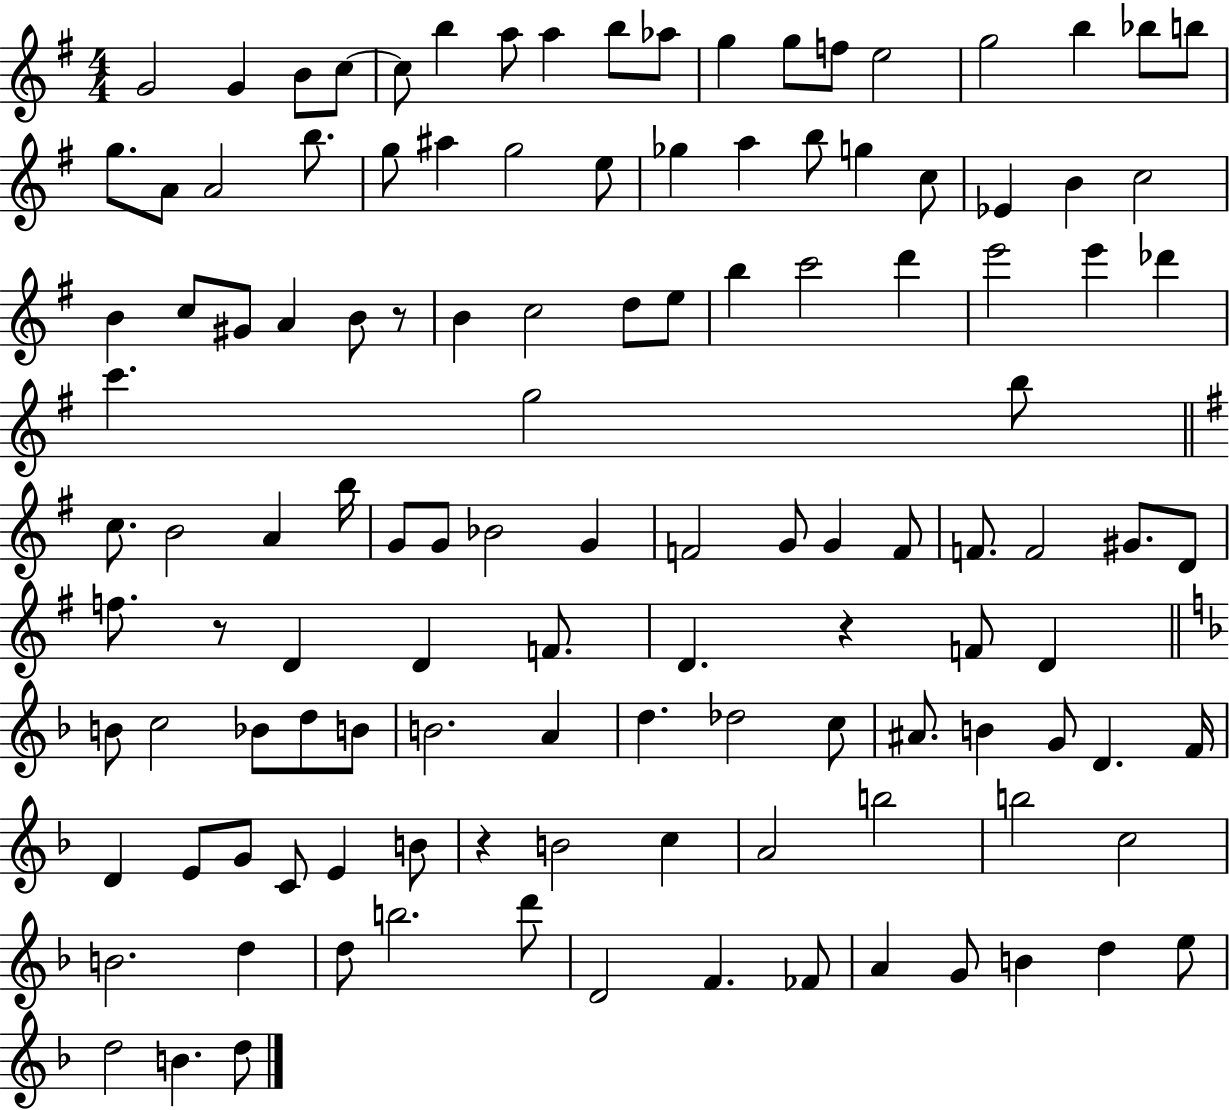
G4/h G4/q B4/e C5/e C5/e B5/q A5/e A5/q B5/e Ab5/e G5/q G5/e F5/e E5/h G5/h B5/q Bb5/e B5/e G5/e. A4/e A4/h B5/e. G5/e A#5/q G5/h E5/e Gb5/q A5/q B5/e G5/q C5/e Eb4/q B4/q C5/h B4/q C5/e G#4/e A4/q B4/e R/e B4/q C5/h D5/e E5/e B5/q C6/h D6/q E6/h E6/q Db6/q C6/q. G5/h B5/e C5/e. B4/h A4/q B5/s G4/e G4/e Bb4/h G4/q F4/h G4/e G4/q F4/e F4/e. F4/h G#4/e. D4/e F5/e. R/e D4/q D4/q F4/e. D4/q. R/q F4/e D4/q B4/e C5/h Bb4/e D5/e B4/e B4/h. A4/q D5/q. Db5/h C5/e A#4/e. B4/q G4/e D4/q. F4/s D4/q E4/e G4/e C4/e E4/q B4/e R/q B4/h C5/q A4/h B5/h B5/h C5/h B4/h. D5/q D5/e B5/h. D6/e D4/h F4/q. Fb4/e A4/q G4/e B4/q D5/q E5/e D5/h B4/q. D5/e